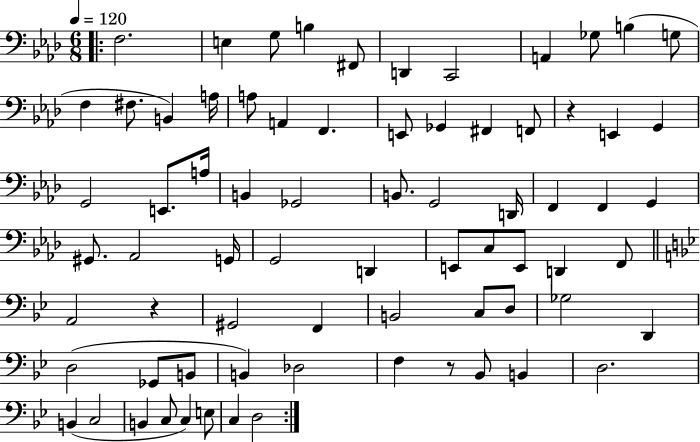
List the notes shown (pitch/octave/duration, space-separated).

F3/h. E3/q G3/e B3/q F#2/e D2/q C2/h A2/q Gb3/e B3/q G3/e F3/q F#3/e. B2/q A3/s A3/e A2/q F2/q. E2/e Gb2/q F#2/q F2/e R/q E2/q G2/q G2/h E2/e. A3/s B2/q Gb2/h B2/e. G2/h D2/s F2/q F2/q G2/q G#2/e. Ab2/h G2/s G2/h D2/q E2/e C3/e E2/e D2/q F2/e A2/h R/q G#2/h F2/q B2/h C3/e D3/e Gb3/h D2/q D3/h Gb2/e B2/e B2/q Db3/h F3/q R/e Bb2/e B2/q D3/h. B2/q C3/h B2/q C3/e C3/q E3/e C3/q D3/h